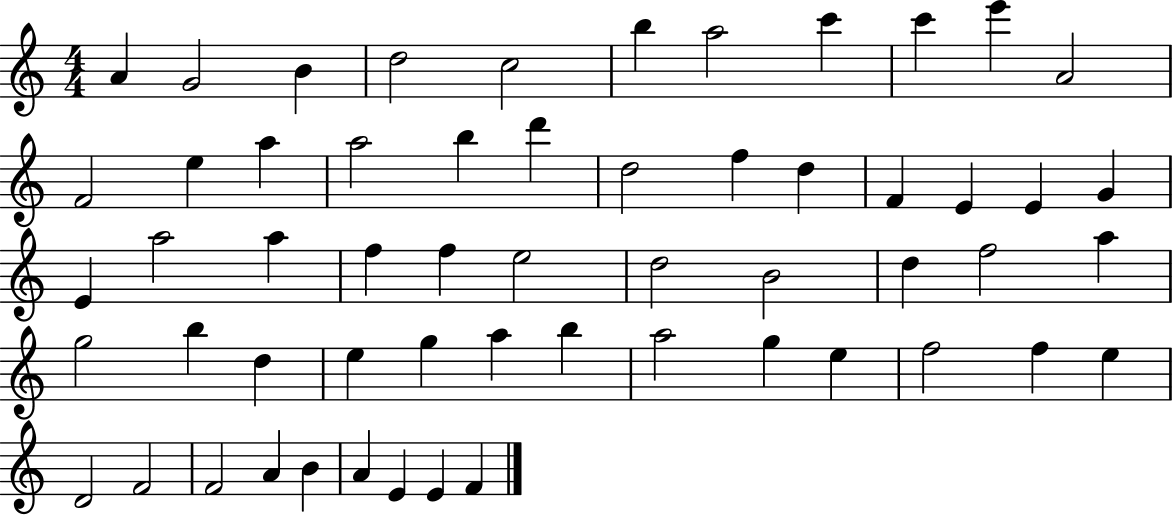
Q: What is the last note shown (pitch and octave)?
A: F4